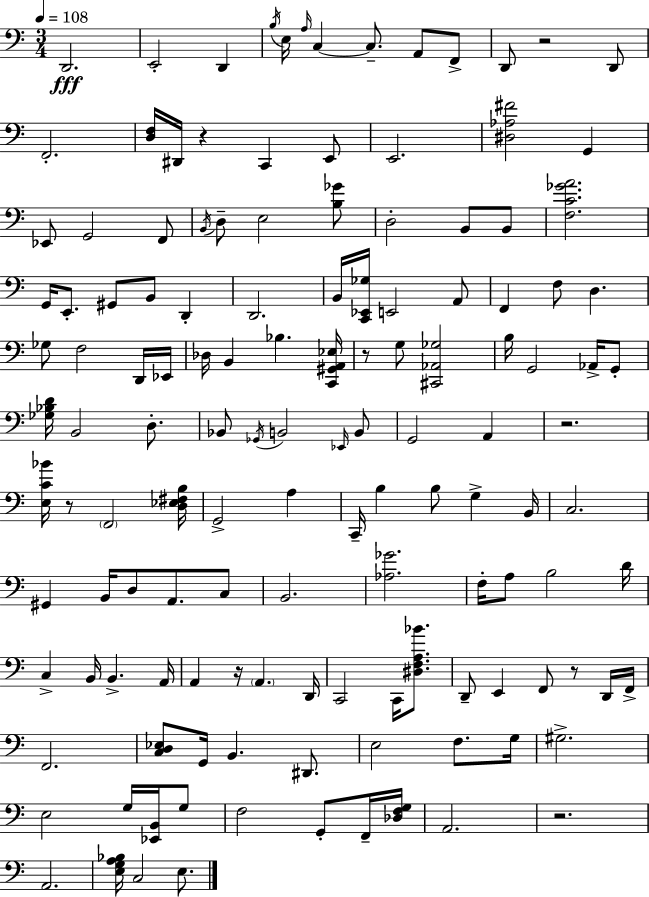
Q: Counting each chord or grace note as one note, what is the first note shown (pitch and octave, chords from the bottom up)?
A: D2